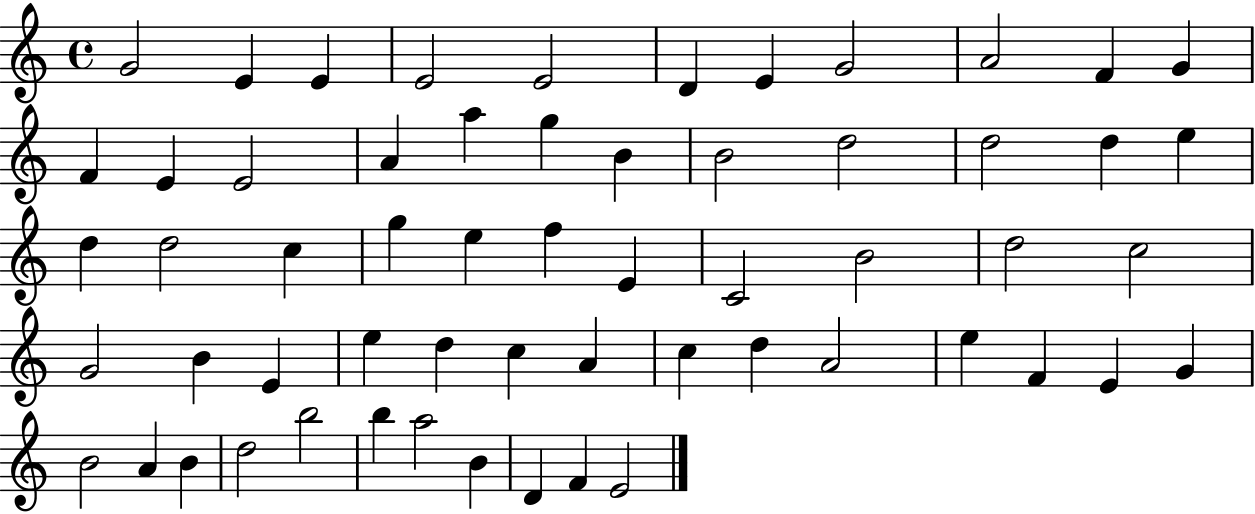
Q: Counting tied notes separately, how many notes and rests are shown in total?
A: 59